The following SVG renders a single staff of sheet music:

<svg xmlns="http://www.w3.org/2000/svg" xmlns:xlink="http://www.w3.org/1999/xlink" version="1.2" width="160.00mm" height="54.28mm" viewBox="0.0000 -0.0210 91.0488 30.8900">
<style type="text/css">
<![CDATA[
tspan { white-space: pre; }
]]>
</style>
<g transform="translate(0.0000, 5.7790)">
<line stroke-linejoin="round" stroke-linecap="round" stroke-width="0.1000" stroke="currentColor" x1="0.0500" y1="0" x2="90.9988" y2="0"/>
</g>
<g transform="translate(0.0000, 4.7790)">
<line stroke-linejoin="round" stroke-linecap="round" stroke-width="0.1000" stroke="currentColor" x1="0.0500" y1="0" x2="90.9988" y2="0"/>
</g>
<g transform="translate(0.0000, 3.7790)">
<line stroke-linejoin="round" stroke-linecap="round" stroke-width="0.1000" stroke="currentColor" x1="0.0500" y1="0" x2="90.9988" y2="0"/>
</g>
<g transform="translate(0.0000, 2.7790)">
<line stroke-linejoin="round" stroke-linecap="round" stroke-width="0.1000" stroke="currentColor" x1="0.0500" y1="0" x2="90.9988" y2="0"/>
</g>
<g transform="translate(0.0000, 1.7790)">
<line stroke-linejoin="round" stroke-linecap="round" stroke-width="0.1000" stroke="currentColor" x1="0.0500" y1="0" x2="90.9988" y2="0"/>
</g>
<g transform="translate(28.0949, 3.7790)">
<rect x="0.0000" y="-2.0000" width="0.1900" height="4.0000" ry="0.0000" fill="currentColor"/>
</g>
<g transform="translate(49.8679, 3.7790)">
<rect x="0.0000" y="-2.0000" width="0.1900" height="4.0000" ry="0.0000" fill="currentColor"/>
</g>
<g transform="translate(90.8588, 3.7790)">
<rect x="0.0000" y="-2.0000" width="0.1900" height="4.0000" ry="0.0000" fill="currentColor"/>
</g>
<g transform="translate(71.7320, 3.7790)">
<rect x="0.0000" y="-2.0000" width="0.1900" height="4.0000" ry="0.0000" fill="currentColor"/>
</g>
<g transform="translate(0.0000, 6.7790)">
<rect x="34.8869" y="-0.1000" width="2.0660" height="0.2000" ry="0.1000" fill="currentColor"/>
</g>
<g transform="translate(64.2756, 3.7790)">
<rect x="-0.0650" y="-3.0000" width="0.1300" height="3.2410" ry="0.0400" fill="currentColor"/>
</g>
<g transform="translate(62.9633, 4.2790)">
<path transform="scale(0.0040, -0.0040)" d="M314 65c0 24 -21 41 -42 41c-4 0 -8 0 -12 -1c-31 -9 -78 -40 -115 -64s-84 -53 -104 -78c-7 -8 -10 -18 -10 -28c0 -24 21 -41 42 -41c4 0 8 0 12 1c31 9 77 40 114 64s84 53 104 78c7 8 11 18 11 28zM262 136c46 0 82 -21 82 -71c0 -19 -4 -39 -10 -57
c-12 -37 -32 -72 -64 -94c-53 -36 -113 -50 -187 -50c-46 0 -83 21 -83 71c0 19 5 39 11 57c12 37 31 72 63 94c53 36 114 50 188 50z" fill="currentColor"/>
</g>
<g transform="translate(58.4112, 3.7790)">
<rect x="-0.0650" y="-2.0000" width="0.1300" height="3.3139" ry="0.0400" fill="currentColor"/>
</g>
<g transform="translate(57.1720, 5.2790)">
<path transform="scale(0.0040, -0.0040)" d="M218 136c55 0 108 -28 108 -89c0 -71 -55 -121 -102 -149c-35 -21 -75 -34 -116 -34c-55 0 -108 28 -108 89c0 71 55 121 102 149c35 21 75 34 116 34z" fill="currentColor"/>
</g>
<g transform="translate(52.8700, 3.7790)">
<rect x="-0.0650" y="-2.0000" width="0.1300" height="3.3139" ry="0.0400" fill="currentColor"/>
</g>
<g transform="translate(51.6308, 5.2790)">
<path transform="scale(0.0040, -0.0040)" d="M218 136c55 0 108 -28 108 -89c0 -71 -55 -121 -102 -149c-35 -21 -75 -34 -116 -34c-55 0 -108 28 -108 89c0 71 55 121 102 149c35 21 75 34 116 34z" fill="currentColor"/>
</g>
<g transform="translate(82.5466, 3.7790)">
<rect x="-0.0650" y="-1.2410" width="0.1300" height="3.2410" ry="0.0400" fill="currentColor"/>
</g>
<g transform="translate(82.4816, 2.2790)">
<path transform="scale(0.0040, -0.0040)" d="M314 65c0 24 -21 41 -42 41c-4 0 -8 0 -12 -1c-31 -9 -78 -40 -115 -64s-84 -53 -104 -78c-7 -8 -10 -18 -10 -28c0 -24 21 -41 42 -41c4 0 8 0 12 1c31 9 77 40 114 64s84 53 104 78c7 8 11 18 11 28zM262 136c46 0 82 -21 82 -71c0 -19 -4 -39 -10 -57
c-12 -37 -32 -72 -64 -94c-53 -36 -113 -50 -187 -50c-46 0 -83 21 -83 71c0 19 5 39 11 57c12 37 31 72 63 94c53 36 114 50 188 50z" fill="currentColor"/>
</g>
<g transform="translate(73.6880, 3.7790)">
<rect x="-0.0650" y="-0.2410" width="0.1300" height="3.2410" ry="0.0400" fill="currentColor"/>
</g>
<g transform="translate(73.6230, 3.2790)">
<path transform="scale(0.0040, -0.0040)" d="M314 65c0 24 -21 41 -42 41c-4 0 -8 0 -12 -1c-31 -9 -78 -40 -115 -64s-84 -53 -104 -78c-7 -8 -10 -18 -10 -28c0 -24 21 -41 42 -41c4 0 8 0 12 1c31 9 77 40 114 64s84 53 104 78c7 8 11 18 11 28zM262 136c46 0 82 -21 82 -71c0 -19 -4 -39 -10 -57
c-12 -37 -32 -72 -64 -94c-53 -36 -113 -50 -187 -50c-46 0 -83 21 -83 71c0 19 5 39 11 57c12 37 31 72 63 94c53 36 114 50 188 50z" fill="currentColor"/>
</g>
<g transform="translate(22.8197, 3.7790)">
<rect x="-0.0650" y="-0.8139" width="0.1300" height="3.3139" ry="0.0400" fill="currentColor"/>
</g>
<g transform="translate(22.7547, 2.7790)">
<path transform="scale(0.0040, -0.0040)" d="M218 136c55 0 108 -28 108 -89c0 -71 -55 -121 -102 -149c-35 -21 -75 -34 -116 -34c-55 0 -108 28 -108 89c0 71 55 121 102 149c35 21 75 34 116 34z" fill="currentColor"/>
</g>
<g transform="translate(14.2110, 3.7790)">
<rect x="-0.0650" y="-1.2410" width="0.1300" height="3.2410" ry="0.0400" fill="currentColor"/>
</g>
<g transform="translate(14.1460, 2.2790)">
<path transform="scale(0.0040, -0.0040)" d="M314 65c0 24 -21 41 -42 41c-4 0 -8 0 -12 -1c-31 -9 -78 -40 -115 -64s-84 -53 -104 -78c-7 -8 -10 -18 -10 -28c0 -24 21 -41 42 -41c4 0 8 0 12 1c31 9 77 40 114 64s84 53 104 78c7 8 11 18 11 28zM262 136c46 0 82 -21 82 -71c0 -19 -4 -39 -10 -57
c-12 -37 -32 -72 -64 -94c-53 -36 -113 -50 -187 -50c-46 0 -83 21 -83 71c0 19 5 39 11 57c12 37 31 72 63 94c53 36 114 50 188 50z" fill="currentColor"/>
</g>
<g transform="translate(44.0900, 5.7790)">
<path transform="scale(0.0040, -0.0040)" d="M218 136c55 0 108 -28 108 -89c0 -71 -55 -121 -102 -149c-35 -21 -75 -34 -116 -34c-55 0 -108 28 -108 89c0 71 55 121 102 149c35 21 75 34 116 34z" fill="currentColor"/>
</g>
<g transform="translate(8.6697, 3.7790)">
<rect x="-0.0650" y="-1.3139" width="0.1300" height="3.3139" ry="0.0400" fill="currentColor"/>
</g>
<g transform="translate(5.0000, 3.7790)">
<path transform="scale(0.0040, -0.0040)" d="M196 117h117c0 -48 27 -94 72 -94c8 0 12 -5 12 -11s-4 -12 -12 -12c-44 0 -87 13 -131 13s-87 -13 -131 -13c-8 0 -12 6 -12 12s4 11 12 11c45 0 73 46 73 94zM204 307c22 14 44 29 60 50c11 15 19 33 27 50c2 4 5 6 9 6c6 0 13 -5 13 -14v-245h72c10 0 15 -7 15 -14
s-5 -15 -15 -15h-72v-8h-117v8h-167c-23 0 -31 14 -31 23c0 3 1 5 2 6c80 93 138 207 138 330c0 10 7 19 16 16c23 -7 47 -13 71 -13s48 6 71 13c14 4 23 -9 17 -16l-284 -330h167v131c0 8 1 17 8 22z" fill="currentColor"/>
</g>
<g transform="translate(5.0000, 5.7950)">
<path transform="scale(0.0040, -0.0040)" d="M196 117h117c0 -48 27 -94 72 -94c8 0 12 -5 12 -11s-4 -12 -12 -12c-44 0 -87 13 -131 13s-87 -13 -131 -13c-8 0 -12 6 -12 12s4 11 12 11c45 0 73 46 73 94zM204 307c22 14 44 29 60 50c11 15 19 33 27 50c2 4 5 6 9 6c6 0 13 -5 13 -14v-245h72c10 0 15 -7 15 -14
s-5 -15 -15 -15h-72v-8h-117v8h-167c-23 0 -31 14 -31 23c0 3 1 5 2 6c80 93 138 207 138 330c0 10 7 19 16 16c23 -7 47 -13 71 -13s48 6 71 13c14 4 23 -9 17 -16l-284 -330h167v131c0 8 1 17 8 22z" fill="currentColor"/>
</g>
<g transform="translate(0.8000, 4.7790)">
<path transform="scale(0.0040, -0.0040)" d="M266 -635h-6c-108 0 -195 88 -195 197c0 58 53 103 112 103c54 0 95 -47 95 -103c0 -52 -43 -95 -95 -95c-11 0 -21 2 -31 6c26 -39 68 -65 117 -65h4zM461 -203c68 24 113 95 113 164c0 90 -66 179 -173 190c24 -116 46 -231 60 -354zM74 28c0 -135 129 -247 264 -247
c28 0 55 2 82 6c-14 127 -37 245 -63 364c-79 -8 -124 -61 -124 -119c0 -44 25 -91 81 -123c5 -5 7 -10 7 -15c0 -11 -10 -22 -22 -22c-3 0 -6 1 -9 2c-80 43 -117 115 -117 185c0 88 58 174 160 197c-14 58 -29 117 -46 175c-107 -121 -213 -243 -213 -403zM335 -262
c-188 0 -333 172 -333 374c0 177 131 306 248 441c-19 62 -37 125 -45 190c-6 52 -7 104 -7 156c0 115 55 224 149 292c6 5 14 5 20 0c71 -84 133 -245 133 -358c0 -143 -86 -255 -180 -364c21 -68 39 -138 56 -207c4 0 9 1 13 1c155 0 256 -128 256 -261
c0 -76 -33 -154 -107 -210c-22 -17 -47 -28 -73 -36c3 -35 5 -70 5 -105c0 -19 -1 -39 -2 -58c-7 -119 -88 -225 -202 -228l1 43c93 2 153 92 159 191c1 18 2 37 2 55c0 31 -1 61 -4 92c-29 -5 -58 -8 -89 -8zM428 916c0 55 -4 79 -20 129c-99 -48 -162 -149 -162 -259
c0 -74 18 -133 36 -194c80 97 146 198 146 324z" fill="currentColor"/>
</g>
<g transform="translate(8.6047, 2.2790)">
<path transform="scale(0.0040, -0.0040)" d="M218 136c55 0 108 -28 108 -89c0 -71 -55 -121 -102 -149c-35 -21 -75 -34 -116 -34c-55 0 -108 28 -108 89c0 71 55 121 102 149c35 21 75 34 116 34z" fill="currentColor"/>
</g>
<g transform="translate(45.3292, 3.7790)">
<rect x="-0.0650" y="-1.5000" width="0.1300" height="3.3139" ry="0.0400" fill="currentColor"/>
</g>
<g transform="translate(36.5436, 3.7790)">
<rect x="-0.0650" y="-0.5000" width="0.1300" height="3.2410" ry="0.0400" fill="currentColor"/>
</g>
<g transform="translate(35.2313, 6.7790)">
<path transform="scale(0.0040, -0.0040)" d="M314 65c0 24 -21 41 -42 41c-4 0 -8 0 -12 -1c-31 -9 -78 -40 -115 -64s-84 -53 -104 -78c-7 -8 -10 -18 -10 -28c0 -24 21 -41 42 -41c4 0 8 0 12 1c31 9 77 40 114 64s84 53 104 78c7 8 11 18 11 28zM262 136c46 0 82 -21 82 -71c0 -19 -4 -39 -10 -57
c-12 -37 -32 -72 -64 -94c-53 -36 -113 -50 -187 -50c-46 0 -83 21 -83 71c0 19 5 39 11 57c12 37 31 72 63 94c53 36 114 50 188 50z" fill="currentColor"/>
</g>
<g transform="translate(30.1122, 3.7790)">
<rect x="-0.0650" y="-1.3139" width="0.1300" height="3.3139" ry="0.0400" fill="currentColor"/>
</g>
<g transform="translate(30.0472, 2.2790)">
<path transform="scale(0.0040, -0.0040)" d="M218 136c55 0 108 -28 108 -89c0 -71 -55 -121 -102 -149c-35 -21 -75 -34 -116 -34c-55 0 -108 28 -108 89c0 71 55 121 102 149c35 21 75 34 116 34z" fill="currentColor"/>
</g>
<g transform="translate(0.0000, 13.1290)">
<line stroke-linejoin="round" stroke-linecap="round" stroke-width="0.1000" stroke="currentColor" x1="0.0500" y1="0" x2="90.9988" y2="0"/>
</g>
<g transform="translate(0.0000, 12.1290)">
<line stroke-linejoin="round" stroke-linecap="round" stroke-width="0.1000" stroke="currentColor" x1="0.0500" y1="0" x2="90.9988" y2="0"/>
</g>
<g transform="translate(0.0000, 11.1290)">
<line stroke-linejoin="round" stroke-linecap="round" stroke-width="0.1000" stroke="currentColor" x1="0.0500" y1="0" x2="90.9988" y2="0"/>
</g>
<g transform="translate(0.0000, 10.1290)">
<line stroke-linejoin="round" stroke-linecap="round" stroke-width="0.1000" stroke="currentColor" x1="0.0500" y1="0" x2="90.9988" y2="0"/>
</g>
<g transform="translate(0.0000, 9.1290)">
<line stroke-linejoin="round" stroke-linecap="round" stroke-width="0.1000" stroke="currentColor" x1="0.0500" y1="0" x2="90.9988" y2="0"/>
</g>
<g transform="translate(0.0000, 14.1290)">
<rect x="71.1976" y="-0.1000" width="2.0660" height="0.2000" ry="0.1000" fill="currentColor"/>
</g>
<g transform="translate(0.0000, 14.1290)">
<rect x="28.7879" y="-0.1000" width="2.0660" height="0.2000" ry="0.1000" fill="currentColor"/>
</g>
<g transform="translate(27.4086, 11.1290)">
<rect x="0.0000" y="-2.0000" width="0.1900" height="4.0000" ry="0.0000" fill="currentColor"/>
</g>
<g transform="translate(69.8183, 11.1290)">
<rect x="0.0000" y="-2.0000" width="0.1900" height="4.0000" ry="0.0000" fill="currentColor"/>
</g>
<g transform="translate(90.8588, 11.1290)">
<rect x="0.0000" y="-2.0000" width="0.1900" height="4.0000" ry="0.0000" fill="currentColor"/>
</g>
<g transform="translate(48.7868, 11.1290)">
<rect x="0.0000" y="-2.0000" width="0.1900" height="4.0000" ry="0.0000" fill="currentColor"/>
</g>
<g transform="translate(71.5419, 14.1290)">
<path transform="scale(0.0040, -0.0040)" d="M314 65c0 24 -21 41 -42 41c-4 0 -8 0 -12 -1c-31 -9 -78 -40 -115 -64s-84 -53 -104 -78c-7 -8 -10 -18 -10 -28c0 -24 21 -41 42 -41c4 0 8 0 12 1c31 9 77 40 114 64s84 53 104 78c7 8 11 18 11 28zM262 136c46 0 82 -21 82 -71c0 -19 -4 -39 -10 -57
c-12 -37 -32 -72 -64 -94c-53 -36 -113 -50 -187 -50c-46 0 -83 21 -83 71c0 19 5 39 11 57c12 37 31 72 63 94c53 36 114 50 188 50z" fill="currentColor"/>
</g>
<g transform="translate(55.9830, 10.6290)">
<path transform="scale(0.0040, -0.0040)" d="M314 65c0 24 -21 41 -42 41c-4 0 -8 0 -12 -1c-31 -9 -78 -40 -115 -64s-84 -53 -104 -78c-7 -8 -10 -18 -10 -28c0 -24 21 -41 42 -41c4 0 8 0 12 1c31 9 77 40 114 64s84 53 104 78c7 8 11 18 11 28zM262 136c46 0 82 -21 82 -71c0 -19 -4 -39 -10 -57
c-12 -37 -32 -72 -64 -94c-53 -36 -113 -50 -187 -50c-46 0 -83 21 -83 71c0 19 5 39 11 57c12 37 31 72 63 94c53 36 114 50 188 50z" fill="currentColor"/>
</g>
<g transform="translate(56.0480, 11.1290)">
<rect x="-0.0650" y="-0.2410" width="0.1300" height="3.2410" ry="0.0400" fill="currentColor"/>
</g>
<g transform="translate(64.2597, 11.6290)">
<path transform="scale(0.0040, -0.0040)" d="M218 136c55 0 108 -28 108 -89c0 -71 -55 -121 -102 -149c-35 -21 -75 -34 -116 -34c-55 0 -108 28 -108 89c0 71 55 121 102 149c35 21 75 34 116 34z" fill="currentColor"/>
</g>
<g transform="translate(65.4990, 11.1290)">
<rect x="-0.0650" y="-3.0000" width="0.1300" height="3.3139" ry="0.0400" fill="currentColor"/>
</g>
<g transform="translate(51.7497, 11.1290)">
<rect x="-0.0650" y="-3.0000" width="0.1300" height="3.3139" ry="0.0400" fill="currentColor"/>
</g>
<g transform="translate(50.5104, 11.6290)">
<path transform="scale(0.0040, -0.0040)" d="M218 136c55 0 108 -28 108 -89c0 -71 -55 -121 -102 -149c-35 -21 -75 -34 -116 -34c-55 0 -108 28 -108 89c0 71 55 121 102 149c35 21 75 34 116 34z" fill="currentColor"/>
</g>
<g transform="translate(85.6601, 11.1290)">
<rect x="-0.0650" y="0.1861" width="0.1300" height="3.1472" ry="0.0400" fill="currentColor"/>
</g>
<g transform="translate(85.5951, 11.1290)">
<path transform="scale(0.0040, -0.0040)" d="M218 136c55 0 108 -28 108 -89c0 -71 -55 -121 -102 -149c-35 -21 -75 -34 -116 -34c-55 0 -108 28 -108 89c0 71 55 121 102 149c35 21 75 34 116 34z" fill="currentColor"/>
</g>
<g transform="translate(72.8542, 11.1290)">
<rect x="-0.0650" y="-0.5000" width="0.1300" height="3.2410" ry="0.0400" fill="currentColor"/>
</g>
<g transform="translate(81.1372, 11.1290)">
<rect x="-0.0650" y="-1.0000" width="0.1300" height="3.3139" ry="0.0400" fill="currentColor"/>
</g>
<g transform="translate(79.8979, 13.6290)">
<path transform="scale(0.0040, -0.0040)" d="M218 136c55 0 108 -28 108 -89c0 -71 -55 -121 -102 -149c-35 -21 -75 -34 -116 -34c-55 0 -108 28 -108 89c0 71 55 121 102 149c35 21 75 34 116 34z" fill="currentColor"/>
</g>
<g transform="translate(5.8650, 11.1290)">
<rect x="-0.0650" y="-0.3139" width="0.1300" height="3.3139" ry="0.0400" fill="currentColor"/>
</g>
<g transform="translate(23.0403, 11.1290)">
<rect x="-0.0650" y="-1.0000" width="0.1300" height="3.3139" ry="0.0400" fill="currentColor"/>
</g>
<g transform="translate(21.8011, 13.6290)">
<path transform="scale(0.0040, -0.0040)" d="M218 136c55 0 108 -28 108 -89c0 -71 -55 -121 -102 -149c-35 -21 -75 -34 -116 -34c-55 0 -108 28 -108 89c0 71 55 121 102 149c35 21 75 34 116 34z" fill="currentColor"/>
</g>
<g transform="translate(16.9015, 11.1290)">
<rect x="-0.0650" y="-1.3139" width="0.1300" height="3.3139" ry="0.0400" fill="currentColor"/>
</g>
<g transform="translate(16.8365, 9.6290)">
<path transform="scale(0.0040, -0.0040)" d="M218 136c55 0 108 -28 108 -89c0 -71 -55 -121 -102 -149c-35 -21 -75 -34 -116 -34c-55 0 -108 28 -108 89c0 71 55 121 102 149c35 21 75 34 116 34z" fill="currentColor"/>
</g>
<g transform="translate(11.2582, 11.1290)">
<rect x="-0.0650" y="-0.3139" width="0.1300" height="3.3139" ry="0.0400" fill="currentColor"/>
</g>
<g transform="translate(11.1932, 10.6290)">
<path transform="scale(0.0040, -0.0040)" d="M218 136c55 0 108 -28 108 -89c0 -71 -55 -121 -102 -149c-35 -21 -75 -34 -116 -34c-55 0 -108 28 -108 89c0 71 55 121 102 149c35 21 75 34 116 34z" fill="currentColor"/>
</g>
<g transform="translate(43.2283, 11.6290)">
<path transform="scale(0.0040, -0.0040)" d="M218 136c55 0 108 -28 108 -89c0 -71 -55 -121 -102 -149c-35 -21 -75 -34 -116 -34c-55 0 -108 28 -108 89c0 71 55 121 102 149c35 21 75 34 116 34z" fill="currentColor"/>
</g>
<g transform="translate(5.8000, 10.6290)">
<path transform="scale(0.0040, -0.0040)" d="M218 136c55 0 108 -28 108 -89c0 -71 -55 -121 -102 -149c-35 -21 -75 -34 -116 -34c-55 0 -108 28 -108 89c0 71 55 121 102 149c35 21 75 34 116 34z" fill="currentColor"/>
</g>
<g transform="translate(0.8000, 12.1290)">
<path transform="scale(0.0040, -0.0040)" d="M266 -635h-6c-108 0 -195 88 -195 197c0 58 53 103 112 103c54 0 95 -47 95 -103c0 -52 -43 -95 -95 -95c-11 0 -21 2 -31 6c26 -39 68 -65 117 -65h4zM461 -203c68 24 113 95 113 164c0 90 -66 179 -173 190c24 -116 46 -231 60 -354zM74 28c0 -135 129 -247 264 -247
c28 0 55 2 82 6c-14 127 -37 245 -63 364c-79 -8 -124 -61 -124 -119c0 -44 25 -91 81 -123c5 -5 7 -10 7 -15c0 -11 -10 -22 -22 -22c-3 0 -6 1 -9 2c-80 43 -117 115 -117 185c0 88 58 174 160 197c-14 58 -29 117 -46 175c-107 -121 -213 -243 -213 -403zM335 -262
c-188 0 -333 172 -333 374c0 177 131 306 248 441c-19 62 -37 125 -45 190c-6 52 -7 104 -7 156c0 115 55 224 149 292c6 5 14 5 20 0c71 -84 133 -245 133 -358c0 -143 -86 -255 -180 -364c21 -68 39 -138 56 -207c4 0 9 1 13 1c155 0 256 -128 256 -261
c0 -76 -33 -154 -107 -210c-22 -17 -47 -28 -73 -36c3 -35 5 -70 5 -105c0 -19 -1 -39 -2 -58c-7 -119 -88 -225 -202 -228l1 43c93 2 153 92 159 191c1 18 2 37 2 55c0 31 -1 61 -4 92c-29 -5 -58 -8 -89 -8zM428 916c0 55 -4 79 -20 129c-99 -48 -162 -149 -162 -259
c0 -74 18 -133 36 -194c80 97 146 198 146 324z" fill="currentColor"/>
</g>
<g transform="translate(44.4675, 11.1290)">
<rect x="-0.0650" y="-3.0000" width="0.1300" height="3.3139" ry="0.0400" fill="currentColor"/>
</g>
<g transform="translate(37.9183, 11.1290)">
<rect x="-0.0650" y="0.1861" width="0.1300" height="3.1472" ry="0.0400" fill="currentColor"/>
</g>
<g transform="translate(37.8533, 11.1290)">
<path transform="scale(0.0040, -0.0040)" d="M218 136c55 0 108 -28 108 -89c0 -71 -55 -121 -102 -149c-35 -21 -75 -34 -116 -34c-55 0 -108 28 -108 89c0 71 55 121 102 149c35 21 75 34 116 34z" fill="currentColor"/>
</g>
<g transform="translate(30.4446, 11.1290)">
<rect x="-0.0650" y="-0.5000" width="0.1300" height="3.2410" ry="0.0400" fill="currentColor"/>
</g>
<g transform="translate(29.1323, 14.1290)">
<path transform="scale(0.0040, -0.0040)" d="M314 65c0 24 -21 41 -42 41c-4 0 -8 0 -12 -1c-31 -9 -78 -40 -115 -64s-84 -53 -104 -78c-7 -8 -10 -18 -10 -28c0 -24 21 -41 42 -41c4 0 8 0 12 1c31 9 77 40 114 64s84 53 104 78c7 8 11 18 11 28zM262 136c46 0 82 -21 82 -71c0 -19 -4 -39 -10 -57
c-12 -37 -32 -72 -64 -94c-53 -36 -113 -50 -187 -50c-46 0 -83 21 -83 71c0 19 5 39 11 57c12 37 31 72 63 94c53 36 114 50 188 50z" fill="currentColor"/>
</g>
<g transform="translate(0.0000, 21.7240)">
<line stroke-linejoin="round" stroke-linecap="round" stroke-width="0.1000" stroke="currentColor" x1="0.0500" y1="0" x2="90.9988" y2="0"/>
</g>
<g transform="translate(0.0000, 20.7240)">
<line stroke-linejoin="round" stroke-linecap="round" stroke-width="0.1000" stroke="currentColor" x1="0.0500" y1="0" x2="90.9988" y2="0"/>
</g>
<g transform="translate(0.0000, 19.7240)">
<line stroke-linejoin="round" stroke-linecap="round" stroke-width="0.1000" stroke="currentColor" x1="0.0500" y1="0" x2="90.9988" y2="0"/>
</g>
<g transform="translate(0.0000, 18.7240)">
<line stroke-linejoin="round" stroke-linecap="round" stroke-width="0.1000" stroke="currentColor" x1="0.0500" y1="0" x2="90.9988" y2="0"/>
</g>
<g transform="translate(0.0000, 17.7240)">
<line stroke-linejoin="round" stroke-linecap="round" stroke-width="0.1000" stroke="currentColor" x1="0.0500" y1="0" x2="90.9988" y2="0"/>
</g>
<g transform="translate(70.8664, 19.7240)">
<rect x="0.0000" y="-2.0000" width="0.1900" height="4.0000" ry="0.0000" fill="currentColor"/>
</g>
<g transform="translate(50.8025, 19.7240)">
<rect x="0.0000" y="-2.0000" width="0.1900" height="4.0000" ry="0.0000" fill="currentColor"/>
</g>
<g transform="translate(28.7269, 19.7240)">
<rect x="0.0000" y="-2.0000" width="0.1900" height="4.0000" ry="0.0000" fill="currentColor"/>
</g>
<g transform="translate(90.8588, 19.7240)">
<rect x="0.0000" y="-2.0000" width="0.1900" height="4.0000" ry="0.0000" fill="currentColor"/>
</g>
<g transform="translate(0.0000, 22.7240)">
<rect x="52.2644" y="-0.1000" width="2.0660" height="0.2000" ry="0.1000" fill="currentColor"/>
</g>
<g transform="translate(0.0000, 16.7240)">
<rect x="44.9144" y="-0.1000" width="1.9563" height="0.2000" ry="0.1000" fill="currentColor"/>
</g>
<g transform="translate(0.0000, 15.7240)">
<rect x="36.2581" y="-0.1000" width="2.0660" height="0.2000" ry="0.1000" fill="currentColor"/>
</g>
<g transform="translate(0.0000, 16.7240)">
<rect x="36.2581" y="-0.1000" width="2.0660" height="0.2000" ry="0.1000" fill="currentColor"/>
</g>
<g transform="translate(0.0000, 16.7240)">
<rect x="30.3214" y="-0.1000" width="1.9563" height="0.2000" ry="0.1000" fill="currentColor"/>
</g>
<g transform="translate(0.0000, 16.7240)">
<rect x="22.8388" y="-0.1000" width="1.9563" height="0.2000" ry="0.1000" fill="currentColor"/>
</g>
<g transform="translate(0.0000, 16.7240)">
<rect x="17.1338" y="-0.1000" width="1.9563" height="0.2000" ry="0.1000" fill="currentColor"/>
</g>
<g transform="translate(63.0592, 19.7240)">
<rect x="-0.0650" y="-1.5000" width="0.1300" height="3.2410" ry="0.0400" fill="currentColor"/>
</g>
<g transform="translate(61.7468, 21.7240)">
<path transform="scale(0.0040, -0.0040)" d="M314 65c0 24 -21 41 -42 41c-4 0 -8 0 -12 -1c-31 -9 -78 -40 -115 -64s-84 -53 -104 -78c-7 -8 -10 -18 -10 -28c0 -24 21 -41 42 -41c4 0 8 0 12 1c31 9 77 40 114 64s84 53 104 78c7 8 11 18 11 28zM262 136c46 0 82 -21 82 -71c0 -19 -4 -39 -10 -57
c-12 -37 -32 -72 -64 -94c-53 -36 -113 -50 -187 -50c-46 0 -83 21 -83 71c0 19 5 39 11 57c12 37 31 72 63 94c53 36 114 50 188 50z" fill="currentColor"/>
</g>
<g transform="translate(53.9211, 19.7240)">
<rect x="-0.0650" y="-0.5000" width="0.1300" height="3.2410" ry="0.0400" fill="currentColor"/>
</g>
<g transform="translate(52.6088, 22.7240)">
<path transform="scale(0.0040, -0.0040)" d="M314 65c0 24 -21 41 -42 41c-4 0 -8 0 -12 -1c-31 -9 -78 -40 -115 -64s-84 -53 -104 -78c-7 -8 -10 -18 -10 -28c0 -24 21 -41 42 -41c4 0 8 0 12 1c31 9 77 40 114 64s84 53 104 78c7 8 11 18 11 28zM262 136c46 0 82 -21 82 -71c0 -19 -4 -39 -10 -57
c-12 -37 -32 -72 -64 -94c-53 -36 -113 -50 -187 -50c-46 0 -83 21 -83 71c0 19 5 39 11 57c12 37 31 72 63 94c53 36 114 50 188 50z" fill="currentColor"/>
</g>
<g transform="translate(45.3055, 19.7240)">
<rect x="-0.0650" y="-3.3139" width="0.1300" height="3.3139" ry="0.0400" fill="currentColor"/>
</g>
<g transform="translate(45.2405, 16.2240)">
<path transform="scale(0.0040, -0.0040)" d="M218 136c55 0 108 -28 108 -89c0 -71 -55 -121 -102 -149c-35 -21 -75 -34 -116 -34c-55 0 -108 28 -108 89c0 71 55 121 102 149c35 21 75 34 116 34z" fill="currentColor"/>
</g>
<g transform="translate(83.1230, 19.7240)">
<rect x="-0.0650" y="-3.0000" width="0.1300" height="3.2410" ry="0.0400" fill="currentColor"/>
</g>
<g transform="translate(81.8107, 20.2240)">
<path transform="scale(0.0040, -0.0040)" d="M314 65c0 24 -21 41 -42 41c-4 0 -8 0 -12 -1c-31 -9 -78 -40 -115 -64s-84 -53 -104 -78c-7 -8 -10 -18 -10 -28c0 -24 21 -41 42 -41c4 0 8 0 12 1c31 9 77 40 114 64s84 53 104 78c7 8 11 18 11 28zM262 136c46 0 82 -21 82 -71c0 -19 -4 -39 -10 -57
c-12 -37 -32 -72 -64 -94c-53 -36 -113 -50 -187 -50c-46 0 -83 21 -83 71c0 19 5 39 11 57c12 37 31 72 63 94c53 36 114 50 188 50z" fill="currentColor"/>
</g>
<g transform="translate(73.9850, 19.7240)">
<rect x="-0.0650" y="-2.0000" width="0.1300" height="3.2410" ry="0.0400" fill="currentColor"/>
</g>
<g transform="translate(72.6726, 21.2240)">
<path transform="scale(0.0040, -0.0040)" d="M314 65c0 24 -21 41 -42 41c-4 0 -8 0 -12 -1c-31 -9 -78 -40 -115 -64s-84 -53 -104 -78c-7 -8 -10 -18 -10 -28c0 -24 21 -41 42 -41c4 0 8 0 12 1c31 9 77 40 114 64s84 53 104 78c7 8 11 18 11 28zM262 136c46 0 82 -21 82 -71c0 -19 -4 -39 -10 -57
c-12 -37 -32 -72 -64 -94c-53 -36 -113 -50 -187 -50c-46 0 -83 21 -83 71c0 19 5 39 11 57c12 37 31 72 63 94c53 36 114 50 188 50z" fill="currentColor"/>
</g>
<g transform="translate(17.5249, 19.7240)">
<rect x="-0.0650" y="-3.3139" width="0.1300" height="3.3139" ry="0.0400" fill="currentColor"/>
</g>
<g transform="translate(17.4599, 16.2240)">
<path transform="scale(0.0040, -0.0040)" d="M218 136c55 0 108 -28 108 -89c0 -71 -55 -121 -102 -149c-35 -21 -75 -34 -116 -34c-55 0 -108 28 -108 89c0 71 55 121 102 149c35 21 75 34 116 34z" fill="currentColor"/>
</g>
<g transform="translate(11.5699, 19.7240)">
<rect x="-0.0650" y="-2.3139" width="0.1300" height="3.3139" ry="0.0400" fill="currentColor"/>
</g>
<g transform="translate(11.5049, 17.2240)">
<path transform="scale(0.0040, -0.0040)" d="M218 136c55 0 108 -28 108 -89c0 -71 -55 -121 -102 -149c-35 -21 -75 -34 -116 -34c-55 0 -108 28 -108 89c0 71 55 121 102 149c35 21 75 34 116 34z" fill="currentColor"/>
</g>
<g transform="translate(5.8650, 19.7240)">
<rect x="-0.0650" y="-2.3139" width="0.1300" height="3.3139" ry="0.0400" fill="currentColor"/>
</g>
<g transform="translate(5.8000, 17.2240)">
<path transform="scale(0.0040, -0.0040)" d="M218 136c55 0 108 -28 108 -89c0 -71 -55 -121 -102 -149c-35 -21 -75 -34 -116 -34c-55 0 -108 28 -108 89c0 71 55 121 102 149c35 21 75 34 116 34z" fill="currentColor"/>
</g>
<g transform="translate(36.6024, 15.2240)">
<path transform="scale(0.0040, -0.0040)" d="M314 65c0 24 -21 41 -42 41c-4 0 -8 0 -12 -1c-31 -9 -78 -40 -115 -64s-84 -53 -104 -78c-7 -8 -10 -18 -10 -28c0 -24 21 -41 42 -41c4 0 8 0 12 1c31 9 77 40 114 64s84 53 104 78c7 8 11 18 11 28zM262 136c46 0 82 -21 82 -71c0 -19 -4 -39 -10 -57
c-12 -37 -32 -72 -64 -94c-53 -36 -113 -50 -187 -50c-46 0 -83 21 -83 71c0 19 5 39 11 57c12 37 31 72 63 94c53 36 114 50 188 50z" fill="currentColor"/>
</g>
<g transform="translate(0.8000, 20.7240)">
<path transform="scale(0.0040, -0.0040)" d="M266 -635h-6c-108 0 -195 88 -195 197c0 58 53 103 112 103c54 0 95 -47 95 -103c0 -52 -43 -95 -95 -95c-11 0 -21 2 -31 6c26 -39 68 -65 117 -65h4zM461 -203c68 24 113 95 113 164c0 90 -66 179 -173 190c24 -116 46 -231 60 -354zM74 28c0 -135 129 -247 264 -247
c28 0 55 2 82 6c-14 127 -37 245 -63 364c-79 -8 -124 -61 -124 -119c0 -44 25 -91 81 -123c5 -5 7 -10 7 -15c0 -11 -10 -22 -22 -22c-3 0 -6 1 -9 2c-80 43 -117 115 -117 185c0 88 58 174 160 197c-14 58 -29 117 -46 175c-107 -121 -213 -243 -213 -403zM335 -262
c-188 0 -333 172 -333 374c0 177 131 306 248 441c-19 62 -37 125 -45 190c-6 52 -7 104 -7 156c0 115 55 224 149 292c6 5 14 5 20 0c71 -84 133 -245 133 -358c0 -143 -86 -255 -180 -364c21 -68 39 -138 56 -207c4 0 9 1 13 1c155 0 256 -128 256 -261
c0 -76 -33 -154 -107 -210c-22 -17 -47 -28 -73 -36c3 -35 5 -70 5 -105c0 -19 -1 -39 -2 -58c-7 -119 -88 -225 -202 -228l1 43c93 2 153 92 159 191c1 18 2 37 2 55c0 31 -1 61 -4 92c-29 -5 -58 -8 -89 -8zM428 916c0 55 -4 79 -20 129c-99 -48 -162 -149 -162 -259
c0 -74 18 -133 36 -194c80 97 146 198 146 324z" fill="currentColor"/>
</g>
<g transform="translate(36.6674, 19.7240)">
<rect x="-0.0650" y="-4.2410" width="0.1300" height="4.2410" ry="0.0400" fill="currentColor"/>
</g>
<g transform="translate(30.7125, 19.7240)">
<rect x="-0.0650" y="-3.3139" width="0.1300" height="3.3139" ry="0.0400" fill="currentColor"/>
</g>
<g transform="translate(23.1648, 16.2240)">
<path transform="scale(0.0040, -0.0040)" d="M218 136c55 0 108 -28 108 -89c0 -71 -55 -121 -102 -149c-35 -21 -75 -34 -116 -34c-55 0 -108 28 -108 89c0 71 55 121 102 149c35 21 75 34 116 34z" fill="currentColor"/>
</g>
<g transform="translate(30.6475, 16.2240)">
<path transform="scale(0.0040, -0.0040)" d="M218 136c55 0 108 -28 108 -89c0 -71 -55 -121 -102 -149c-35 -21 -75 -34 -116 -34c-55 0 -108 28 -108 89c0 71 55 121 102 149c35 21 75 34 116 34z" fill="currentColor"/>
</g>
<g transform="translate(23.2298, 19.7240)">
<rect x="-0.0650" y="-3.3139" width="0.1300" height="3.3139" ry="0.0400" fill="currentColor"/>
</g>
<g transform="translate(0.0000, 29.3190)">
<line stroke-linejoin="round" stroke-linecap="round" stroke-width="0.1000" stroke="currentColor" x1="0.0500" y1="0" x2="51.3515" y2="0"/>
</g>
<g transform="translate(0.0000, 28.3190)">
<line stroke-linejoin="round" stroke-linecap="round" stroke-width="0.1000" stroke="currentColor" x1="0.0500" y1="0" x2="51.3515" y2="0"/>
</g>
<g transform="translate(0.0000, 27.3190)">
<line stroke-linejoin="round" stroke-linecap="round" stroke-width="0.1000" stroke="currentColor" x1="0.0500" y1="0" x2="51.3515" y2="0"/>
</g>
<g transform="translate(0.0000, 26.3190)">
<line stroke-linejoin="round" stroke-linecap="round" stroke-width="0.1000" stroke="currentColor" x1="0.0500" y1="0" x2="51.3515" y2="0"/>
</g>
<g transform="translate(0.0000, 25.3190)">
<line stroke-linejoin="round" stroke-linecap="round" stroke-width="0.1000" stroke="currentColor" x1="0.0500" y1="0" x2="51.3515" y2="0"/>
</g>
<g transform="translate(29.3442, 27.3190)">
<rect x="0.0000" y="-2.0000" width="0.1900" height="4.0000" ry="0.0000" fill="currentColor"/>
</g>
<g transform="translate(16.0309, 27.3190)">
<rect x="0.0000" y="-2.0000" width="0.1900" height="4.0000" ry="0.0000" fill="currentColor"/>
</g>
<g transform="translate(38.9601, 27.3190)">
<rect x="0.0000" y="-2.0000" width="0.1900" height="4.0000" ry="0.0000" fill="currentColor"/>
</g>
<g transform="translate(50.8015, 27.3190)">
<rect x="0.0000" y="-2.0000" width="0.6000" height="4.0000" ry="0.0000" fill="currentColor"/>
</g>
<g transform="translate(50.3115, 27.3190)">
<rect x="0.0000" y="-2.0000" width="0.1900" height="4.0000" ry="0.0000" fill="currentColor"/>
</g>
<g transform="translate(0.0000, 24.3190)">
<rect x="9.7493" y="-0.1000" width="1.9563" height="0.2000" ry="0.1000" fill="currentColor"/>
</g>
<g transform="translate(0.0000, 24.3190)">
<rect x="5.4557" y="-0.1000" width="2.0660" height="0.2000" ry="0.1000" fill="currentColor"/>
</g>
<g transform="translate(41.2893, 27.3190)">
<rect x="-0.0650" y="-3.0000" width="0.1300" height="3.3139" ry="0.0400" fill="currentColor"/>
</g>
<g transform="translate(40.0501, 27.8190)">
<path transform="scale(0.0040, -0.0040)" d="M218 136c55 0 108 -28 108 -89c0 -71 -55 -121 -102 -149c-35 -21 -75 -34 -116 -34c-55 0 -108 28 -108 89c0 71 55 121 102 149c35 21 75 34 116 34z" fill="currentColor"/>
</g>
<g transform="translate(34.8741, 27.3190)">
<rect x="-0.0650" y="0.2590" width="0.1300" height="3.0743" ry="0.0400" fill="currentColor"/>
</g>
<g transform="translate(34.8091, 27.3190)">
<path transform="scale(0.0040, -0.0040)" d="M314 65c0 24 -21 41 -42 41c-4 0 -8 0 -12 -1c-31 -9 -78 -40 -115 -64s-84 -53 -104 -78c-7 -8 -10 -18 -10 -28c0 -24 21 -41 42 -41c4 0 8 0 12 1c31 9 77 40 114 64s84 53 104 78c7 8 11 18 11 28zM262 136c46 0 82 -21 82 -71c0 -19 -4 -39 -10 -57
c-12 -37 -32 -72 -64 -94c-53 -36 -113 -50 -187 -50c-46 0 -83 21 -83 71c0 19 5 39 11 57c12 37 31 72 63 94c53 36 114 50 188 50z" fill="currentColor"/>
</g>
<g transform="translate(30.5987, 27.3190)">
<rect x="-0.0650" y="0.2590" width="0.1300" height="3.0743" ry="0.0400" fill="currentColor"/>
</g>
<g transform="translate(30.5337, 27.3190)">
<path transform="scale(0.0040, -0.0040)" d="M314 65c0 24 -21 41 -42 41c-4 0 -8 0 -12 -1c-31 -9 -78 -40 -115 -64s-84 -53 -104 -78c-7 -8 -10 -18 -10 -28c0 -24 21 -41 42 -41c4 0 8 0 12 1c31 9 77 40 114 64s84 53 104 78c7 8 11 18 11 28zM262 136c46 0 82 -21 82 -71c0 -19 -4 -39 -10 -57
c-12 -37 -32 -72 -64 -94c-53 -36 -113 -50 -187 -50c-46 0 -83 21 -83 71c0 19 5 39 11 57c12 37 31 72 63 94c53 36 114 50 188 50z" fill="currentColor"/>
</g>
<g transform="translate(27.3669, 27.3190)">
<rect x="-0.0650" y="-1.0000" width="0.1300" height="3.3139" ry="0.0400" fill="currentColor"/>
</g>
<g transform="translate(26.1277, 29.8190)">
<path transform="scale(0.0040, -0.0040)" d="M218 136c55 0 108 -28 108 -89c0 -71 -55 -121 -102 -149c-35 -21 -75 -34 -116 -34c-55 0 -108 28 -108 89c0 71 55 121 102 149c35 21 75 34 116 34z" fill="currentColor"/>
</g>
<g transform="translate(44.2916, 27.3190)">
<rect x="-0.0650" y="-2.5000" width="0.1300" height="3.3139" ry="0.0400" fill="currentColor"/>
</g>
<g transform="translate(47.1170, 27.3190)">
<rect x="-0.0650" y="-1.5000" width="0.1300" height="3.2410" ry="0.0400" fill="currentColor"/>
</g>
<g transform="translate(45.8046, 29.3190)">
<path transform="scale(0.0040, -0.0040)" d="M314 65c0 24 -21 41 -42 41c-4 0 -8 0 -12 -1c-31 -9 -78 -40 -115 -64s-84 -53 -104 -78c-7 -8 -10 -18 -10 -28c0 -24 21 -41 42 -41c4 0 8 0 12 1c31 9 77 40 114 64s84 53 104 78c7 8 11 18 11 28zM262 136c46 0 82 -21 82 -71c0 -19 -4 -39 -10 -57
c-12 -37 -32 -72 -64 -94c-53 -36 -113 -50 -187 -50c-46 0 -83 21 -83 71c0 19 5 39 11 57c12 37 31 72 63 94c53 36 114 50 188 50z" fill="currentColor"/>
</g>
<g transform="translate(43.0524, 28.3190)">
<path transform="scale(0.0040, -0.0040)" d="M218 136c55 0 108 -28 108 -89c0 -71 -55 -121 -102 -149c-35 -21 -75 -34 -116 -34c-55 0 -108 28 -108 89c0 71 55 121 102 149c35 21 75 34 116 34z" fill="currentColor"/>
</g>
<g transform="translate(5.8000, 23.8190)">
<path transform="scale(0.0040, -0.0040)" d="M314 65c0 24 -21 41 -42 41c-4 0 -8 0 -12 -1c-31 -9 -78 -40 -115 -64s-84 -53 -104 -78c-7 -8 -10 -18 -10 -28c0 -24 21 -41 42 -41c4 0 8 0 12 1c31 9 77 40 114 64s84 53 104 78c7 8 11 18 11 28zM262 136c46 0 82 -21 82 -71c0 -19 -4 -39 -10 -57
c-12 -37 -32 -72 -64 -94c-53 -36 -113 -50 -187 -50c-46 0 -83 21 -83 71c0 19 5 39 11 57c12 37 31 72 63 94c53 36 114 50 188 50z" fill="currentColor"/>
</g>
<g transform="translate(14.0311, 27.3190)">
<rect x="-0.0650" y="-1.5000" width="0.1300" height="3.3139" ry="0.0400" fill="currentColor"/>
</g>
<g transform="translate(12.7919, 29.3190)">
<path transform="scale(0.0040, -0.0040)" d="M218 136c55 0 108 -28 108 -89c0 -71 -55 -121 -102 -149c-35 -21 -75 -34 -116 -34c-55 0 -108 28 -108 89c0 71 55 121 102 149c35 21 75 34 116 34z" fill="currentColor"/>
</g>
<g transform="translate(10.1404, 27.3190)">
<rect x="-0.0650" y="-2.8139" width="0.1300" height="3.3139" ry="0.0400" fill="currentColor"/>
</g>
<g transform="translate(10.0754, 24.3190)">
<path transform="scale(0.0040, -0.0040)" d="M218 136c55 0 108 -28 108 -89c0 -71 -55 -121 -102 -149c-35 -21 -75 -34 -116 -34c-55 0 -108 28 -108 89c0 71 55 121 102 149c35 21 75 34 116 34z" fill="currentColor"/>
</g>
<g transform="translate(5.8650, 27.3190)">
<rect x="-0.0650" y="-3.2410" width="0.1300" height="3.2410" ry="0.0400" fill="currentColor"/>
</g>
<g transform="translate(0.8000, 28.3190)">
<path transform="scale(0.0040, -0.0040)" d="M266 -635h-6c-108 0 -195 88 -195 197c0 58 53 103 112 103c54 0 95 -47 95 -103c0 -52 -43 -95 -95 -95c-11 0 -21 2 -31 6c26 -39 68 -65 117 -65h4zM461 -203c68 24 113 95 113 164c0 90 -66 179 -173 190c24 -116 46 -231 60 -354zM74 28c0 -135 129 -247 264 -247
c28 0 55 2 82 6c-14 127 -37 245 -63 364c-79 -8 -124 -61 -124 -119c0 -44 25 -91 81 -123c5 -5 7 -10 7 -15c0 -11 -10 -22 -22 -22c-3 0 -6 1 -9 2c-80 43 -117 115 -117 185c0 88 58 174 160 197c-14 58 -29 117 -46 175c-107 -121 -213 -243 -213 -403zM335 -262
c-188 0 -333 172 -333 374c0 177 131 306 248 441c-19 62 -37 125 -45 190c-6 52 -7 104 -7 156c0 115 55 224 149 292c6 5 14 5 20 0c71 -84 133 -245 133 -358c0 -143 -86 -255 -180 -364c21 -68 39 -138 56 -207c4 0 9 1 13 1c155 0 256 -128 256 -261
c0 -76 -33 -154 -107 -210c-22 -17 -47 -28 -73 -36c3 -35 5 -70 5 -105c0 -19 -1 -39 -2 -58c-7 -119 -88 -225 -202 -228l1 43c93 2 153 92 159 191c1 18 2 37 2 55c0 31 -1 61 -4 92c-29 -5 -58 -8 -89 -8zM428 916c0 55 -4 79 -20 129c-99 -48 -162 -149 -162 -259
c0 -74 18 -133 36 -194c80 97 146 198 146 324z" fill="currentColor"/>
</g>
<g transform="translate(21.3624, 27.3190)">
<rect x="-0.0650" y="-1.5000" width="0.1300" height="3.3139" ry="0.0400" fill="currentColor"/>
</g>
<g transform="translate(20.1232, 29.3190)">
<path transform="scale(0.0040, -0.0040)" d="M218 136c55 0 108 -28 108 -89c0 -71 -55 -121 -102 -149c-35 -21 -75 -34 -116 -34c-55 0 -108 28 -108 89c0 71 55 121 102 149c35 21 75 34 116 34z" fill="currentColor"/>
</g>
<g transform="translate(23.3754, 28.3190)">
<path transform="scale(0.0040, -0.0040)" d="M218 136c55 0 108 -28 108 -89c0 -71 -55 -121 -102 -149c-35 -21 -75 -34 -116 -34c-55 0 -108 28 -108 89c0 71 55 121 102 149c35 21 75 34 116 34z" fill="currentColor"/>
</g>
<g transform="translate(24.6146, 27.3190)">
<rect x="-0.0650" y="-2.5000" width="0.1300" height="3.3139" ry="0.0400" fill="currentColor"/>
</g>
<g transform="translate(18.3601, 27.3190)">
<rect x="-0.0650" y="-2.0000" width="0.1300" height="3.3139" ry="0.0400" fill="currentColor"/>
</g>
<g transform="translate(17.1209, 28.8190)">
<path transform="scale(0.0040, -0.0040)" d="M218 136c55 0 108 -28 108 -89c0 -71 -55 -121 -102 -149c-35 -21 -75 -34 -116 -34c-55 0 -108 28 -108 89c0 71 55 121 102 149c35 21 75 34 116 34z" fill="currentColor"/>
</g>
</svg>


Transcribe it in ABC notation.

X:1
T:
M:4/4
L:1/8
K:C
e2 e4 d2 | e2 C4 E2 | F2 F2 A4 | c4 e4 |
c2 c2 e2 D2 | C4 B2 A2 | A2 c4 A2 | C4 D2 B2 |
g2 g2 b2 b2 | b2 d'4 b2 | C4 E4 | F4 A4 |
b4 a2 E2 | F2 E2 G2 D2 | B4 B4 | A2 G2 E4 |]